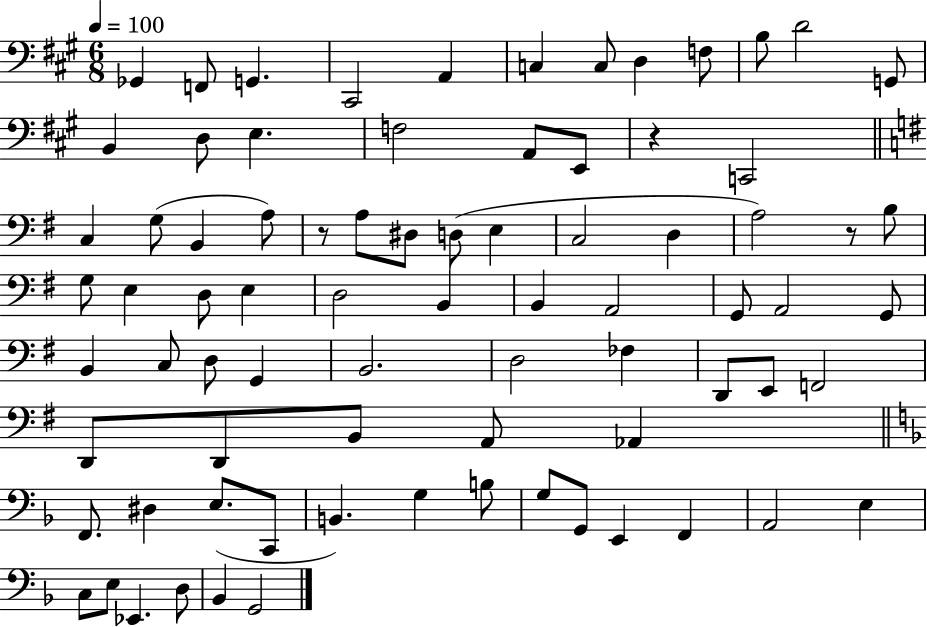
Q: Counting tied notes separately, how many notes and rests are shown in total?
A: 79